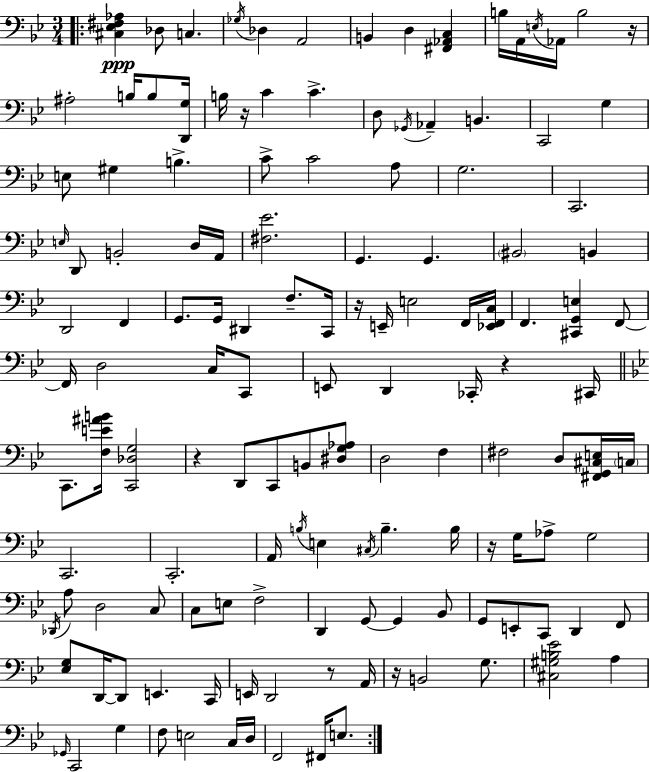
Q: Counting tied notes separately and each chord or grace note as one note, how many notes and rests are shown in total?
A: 137